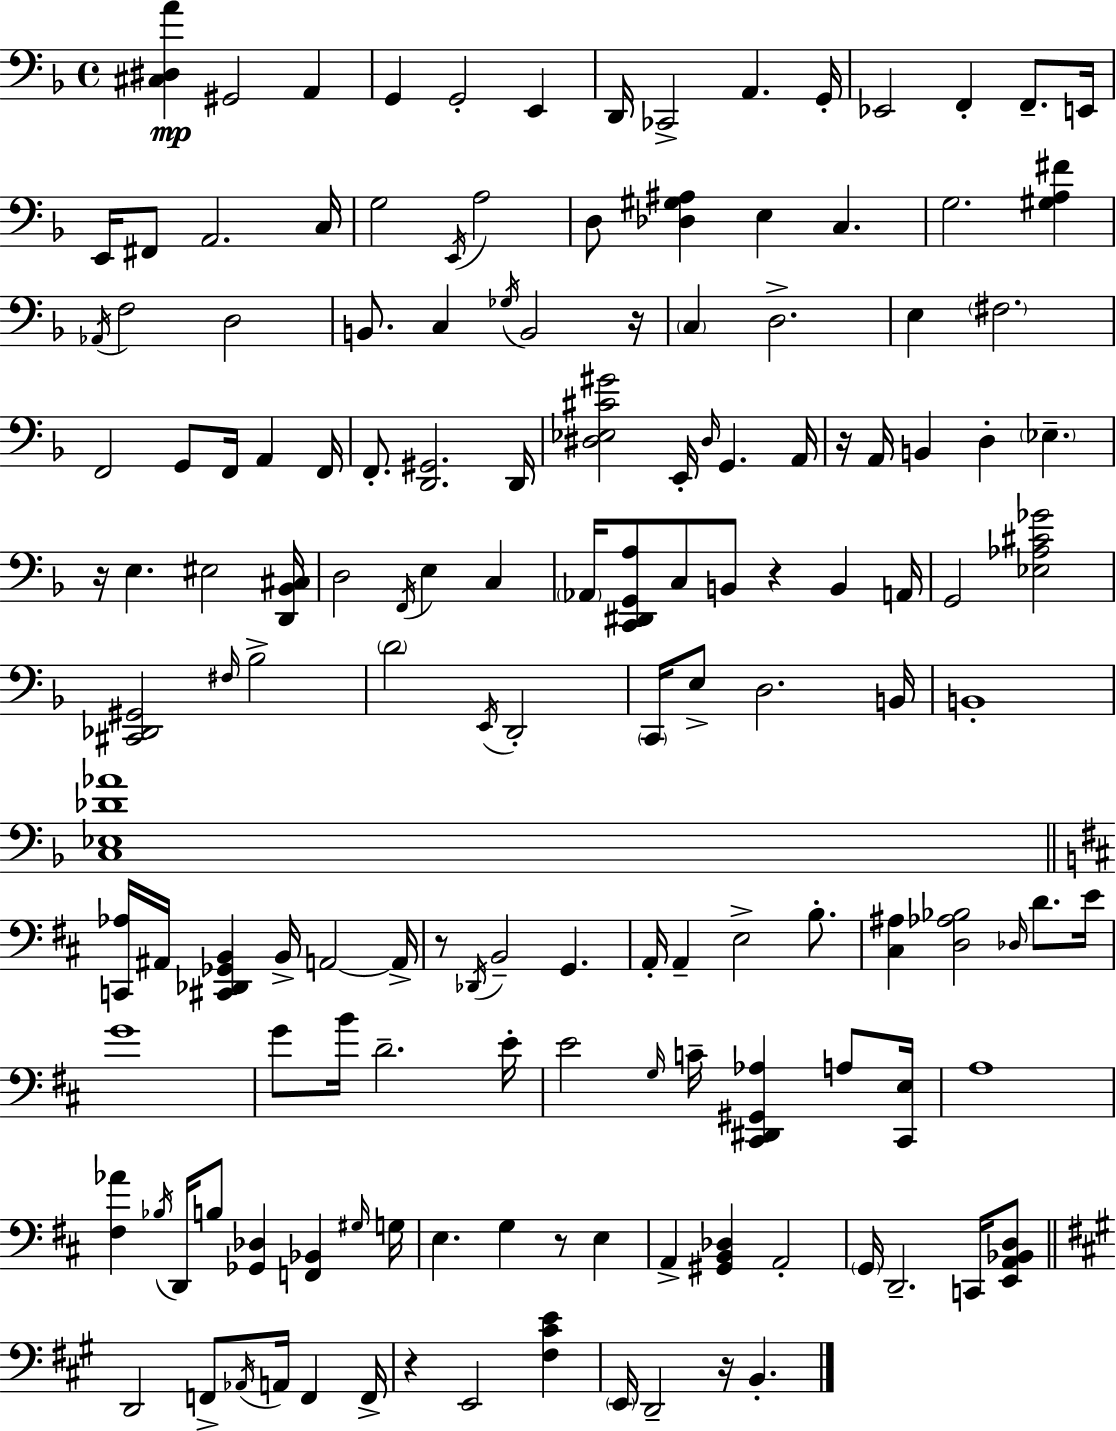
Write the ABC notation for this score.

X:1
T:
M:C
L:1/8
K:Dm clef=bass
!mp![^C,^D,A]2 ^G,,4 A,,2 | G,,2 .G,,4 E,,2 | D,,/2 !accent!_C,,4 A,,3 .G,,/2 | _E,,4 .F,,2 !tenuto!F,,3/2 =E,,/2 |
E,,/2 ^F,, A,,6 C,/2 | G,4 {/E,,/2} A,4 | D, [_D,^G,^A,]2 E,2 C,3 | G,6 [^G,A,^F]2 |
{/_A,,/2} F,4 D,4 | =B,,3/2 C,2 {/_G,/2} =B,,4 z/2 | C,2 !accent!D,6 | E,2 ^F,6 |
F,,4 G,, F,,/2 A,,2 F,,/2 | .F,,3/2 [D,,^G,,]6 D,,/2 | [^D,_E,^C^G]4 .=E,,/2 {^D,/2} =G,,3 A,,/2 | z/2 A,,/2 =B,,2 .D,2 !tenuto!_E,3 |
z/2 E,3 ^E,4 [D,,B,,^C,]/2 | D,4 {/F,,/2} E,2 C,2 | _A,,/2 [C,,^D,,G,,=A,] C, =B,, z2 =B,,2 =A,,/2 | G,,4 [_E,_A,^C_G]4 |
[^C,,_D,,^G,,]4 {^F,/2} !accent!B,4 | D4 {/E,,/2} .D,,4 | C,,/2 !accent!E, D,6 =B,,/2 | .=B,,8 |
[C,_E,_D_A]8 ||
K:D clef=bass
[=C,,_A,]/2 ^A,,/2 [^C,,_D,,_G,,B,,]2 !accent!B,,/2 =A,,4- !accent!=A,,/2 | z {/_D,,/2} !tenuto!B,,4 G,,3 | .A,,/2 !tenuto!A,,2 !accent!E,4 .B,3/2 | [C,^A,]2 [D,_A,_B,]4 {_D,/2} =D3/2 E/2 |
G8 | G B/2 !tenuto!D6 .E/2 | E4 {G,/2} !tenuto!=C/2 [^C,,^D,,^G,,_A,]2 =A, [^C,,E,]/2 | A,8 |
[F,_A]2 {/_B,/2} D,,/2 =B, [_G,,_D,]2 [=F,,_B,,]2 {^G,/2} =G,/2 | E,3 G,2 z E,2 | !accent!A,,2 [^G,,B,,_D,]2 .A,,4 | G,,/2 !tenuto!D,,6 =C,,/2 [E,,A,,_B,,D,] ||
K:A clef=bass
D,,4 !accent!=F,, {/_A,,/2} =A,,/2 =F,,2 !accent!=F,,/2 | z2 E,,4 [F,CE]2 | E,,/2 !tenuto!D,,4 z/2 .B,,3 |]